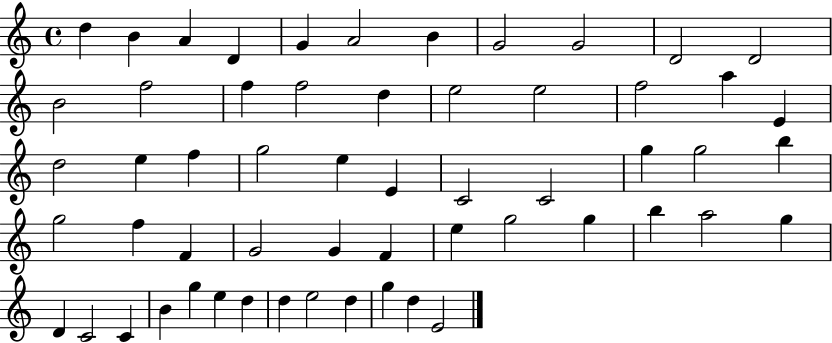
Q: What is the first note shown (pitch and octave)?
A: D5